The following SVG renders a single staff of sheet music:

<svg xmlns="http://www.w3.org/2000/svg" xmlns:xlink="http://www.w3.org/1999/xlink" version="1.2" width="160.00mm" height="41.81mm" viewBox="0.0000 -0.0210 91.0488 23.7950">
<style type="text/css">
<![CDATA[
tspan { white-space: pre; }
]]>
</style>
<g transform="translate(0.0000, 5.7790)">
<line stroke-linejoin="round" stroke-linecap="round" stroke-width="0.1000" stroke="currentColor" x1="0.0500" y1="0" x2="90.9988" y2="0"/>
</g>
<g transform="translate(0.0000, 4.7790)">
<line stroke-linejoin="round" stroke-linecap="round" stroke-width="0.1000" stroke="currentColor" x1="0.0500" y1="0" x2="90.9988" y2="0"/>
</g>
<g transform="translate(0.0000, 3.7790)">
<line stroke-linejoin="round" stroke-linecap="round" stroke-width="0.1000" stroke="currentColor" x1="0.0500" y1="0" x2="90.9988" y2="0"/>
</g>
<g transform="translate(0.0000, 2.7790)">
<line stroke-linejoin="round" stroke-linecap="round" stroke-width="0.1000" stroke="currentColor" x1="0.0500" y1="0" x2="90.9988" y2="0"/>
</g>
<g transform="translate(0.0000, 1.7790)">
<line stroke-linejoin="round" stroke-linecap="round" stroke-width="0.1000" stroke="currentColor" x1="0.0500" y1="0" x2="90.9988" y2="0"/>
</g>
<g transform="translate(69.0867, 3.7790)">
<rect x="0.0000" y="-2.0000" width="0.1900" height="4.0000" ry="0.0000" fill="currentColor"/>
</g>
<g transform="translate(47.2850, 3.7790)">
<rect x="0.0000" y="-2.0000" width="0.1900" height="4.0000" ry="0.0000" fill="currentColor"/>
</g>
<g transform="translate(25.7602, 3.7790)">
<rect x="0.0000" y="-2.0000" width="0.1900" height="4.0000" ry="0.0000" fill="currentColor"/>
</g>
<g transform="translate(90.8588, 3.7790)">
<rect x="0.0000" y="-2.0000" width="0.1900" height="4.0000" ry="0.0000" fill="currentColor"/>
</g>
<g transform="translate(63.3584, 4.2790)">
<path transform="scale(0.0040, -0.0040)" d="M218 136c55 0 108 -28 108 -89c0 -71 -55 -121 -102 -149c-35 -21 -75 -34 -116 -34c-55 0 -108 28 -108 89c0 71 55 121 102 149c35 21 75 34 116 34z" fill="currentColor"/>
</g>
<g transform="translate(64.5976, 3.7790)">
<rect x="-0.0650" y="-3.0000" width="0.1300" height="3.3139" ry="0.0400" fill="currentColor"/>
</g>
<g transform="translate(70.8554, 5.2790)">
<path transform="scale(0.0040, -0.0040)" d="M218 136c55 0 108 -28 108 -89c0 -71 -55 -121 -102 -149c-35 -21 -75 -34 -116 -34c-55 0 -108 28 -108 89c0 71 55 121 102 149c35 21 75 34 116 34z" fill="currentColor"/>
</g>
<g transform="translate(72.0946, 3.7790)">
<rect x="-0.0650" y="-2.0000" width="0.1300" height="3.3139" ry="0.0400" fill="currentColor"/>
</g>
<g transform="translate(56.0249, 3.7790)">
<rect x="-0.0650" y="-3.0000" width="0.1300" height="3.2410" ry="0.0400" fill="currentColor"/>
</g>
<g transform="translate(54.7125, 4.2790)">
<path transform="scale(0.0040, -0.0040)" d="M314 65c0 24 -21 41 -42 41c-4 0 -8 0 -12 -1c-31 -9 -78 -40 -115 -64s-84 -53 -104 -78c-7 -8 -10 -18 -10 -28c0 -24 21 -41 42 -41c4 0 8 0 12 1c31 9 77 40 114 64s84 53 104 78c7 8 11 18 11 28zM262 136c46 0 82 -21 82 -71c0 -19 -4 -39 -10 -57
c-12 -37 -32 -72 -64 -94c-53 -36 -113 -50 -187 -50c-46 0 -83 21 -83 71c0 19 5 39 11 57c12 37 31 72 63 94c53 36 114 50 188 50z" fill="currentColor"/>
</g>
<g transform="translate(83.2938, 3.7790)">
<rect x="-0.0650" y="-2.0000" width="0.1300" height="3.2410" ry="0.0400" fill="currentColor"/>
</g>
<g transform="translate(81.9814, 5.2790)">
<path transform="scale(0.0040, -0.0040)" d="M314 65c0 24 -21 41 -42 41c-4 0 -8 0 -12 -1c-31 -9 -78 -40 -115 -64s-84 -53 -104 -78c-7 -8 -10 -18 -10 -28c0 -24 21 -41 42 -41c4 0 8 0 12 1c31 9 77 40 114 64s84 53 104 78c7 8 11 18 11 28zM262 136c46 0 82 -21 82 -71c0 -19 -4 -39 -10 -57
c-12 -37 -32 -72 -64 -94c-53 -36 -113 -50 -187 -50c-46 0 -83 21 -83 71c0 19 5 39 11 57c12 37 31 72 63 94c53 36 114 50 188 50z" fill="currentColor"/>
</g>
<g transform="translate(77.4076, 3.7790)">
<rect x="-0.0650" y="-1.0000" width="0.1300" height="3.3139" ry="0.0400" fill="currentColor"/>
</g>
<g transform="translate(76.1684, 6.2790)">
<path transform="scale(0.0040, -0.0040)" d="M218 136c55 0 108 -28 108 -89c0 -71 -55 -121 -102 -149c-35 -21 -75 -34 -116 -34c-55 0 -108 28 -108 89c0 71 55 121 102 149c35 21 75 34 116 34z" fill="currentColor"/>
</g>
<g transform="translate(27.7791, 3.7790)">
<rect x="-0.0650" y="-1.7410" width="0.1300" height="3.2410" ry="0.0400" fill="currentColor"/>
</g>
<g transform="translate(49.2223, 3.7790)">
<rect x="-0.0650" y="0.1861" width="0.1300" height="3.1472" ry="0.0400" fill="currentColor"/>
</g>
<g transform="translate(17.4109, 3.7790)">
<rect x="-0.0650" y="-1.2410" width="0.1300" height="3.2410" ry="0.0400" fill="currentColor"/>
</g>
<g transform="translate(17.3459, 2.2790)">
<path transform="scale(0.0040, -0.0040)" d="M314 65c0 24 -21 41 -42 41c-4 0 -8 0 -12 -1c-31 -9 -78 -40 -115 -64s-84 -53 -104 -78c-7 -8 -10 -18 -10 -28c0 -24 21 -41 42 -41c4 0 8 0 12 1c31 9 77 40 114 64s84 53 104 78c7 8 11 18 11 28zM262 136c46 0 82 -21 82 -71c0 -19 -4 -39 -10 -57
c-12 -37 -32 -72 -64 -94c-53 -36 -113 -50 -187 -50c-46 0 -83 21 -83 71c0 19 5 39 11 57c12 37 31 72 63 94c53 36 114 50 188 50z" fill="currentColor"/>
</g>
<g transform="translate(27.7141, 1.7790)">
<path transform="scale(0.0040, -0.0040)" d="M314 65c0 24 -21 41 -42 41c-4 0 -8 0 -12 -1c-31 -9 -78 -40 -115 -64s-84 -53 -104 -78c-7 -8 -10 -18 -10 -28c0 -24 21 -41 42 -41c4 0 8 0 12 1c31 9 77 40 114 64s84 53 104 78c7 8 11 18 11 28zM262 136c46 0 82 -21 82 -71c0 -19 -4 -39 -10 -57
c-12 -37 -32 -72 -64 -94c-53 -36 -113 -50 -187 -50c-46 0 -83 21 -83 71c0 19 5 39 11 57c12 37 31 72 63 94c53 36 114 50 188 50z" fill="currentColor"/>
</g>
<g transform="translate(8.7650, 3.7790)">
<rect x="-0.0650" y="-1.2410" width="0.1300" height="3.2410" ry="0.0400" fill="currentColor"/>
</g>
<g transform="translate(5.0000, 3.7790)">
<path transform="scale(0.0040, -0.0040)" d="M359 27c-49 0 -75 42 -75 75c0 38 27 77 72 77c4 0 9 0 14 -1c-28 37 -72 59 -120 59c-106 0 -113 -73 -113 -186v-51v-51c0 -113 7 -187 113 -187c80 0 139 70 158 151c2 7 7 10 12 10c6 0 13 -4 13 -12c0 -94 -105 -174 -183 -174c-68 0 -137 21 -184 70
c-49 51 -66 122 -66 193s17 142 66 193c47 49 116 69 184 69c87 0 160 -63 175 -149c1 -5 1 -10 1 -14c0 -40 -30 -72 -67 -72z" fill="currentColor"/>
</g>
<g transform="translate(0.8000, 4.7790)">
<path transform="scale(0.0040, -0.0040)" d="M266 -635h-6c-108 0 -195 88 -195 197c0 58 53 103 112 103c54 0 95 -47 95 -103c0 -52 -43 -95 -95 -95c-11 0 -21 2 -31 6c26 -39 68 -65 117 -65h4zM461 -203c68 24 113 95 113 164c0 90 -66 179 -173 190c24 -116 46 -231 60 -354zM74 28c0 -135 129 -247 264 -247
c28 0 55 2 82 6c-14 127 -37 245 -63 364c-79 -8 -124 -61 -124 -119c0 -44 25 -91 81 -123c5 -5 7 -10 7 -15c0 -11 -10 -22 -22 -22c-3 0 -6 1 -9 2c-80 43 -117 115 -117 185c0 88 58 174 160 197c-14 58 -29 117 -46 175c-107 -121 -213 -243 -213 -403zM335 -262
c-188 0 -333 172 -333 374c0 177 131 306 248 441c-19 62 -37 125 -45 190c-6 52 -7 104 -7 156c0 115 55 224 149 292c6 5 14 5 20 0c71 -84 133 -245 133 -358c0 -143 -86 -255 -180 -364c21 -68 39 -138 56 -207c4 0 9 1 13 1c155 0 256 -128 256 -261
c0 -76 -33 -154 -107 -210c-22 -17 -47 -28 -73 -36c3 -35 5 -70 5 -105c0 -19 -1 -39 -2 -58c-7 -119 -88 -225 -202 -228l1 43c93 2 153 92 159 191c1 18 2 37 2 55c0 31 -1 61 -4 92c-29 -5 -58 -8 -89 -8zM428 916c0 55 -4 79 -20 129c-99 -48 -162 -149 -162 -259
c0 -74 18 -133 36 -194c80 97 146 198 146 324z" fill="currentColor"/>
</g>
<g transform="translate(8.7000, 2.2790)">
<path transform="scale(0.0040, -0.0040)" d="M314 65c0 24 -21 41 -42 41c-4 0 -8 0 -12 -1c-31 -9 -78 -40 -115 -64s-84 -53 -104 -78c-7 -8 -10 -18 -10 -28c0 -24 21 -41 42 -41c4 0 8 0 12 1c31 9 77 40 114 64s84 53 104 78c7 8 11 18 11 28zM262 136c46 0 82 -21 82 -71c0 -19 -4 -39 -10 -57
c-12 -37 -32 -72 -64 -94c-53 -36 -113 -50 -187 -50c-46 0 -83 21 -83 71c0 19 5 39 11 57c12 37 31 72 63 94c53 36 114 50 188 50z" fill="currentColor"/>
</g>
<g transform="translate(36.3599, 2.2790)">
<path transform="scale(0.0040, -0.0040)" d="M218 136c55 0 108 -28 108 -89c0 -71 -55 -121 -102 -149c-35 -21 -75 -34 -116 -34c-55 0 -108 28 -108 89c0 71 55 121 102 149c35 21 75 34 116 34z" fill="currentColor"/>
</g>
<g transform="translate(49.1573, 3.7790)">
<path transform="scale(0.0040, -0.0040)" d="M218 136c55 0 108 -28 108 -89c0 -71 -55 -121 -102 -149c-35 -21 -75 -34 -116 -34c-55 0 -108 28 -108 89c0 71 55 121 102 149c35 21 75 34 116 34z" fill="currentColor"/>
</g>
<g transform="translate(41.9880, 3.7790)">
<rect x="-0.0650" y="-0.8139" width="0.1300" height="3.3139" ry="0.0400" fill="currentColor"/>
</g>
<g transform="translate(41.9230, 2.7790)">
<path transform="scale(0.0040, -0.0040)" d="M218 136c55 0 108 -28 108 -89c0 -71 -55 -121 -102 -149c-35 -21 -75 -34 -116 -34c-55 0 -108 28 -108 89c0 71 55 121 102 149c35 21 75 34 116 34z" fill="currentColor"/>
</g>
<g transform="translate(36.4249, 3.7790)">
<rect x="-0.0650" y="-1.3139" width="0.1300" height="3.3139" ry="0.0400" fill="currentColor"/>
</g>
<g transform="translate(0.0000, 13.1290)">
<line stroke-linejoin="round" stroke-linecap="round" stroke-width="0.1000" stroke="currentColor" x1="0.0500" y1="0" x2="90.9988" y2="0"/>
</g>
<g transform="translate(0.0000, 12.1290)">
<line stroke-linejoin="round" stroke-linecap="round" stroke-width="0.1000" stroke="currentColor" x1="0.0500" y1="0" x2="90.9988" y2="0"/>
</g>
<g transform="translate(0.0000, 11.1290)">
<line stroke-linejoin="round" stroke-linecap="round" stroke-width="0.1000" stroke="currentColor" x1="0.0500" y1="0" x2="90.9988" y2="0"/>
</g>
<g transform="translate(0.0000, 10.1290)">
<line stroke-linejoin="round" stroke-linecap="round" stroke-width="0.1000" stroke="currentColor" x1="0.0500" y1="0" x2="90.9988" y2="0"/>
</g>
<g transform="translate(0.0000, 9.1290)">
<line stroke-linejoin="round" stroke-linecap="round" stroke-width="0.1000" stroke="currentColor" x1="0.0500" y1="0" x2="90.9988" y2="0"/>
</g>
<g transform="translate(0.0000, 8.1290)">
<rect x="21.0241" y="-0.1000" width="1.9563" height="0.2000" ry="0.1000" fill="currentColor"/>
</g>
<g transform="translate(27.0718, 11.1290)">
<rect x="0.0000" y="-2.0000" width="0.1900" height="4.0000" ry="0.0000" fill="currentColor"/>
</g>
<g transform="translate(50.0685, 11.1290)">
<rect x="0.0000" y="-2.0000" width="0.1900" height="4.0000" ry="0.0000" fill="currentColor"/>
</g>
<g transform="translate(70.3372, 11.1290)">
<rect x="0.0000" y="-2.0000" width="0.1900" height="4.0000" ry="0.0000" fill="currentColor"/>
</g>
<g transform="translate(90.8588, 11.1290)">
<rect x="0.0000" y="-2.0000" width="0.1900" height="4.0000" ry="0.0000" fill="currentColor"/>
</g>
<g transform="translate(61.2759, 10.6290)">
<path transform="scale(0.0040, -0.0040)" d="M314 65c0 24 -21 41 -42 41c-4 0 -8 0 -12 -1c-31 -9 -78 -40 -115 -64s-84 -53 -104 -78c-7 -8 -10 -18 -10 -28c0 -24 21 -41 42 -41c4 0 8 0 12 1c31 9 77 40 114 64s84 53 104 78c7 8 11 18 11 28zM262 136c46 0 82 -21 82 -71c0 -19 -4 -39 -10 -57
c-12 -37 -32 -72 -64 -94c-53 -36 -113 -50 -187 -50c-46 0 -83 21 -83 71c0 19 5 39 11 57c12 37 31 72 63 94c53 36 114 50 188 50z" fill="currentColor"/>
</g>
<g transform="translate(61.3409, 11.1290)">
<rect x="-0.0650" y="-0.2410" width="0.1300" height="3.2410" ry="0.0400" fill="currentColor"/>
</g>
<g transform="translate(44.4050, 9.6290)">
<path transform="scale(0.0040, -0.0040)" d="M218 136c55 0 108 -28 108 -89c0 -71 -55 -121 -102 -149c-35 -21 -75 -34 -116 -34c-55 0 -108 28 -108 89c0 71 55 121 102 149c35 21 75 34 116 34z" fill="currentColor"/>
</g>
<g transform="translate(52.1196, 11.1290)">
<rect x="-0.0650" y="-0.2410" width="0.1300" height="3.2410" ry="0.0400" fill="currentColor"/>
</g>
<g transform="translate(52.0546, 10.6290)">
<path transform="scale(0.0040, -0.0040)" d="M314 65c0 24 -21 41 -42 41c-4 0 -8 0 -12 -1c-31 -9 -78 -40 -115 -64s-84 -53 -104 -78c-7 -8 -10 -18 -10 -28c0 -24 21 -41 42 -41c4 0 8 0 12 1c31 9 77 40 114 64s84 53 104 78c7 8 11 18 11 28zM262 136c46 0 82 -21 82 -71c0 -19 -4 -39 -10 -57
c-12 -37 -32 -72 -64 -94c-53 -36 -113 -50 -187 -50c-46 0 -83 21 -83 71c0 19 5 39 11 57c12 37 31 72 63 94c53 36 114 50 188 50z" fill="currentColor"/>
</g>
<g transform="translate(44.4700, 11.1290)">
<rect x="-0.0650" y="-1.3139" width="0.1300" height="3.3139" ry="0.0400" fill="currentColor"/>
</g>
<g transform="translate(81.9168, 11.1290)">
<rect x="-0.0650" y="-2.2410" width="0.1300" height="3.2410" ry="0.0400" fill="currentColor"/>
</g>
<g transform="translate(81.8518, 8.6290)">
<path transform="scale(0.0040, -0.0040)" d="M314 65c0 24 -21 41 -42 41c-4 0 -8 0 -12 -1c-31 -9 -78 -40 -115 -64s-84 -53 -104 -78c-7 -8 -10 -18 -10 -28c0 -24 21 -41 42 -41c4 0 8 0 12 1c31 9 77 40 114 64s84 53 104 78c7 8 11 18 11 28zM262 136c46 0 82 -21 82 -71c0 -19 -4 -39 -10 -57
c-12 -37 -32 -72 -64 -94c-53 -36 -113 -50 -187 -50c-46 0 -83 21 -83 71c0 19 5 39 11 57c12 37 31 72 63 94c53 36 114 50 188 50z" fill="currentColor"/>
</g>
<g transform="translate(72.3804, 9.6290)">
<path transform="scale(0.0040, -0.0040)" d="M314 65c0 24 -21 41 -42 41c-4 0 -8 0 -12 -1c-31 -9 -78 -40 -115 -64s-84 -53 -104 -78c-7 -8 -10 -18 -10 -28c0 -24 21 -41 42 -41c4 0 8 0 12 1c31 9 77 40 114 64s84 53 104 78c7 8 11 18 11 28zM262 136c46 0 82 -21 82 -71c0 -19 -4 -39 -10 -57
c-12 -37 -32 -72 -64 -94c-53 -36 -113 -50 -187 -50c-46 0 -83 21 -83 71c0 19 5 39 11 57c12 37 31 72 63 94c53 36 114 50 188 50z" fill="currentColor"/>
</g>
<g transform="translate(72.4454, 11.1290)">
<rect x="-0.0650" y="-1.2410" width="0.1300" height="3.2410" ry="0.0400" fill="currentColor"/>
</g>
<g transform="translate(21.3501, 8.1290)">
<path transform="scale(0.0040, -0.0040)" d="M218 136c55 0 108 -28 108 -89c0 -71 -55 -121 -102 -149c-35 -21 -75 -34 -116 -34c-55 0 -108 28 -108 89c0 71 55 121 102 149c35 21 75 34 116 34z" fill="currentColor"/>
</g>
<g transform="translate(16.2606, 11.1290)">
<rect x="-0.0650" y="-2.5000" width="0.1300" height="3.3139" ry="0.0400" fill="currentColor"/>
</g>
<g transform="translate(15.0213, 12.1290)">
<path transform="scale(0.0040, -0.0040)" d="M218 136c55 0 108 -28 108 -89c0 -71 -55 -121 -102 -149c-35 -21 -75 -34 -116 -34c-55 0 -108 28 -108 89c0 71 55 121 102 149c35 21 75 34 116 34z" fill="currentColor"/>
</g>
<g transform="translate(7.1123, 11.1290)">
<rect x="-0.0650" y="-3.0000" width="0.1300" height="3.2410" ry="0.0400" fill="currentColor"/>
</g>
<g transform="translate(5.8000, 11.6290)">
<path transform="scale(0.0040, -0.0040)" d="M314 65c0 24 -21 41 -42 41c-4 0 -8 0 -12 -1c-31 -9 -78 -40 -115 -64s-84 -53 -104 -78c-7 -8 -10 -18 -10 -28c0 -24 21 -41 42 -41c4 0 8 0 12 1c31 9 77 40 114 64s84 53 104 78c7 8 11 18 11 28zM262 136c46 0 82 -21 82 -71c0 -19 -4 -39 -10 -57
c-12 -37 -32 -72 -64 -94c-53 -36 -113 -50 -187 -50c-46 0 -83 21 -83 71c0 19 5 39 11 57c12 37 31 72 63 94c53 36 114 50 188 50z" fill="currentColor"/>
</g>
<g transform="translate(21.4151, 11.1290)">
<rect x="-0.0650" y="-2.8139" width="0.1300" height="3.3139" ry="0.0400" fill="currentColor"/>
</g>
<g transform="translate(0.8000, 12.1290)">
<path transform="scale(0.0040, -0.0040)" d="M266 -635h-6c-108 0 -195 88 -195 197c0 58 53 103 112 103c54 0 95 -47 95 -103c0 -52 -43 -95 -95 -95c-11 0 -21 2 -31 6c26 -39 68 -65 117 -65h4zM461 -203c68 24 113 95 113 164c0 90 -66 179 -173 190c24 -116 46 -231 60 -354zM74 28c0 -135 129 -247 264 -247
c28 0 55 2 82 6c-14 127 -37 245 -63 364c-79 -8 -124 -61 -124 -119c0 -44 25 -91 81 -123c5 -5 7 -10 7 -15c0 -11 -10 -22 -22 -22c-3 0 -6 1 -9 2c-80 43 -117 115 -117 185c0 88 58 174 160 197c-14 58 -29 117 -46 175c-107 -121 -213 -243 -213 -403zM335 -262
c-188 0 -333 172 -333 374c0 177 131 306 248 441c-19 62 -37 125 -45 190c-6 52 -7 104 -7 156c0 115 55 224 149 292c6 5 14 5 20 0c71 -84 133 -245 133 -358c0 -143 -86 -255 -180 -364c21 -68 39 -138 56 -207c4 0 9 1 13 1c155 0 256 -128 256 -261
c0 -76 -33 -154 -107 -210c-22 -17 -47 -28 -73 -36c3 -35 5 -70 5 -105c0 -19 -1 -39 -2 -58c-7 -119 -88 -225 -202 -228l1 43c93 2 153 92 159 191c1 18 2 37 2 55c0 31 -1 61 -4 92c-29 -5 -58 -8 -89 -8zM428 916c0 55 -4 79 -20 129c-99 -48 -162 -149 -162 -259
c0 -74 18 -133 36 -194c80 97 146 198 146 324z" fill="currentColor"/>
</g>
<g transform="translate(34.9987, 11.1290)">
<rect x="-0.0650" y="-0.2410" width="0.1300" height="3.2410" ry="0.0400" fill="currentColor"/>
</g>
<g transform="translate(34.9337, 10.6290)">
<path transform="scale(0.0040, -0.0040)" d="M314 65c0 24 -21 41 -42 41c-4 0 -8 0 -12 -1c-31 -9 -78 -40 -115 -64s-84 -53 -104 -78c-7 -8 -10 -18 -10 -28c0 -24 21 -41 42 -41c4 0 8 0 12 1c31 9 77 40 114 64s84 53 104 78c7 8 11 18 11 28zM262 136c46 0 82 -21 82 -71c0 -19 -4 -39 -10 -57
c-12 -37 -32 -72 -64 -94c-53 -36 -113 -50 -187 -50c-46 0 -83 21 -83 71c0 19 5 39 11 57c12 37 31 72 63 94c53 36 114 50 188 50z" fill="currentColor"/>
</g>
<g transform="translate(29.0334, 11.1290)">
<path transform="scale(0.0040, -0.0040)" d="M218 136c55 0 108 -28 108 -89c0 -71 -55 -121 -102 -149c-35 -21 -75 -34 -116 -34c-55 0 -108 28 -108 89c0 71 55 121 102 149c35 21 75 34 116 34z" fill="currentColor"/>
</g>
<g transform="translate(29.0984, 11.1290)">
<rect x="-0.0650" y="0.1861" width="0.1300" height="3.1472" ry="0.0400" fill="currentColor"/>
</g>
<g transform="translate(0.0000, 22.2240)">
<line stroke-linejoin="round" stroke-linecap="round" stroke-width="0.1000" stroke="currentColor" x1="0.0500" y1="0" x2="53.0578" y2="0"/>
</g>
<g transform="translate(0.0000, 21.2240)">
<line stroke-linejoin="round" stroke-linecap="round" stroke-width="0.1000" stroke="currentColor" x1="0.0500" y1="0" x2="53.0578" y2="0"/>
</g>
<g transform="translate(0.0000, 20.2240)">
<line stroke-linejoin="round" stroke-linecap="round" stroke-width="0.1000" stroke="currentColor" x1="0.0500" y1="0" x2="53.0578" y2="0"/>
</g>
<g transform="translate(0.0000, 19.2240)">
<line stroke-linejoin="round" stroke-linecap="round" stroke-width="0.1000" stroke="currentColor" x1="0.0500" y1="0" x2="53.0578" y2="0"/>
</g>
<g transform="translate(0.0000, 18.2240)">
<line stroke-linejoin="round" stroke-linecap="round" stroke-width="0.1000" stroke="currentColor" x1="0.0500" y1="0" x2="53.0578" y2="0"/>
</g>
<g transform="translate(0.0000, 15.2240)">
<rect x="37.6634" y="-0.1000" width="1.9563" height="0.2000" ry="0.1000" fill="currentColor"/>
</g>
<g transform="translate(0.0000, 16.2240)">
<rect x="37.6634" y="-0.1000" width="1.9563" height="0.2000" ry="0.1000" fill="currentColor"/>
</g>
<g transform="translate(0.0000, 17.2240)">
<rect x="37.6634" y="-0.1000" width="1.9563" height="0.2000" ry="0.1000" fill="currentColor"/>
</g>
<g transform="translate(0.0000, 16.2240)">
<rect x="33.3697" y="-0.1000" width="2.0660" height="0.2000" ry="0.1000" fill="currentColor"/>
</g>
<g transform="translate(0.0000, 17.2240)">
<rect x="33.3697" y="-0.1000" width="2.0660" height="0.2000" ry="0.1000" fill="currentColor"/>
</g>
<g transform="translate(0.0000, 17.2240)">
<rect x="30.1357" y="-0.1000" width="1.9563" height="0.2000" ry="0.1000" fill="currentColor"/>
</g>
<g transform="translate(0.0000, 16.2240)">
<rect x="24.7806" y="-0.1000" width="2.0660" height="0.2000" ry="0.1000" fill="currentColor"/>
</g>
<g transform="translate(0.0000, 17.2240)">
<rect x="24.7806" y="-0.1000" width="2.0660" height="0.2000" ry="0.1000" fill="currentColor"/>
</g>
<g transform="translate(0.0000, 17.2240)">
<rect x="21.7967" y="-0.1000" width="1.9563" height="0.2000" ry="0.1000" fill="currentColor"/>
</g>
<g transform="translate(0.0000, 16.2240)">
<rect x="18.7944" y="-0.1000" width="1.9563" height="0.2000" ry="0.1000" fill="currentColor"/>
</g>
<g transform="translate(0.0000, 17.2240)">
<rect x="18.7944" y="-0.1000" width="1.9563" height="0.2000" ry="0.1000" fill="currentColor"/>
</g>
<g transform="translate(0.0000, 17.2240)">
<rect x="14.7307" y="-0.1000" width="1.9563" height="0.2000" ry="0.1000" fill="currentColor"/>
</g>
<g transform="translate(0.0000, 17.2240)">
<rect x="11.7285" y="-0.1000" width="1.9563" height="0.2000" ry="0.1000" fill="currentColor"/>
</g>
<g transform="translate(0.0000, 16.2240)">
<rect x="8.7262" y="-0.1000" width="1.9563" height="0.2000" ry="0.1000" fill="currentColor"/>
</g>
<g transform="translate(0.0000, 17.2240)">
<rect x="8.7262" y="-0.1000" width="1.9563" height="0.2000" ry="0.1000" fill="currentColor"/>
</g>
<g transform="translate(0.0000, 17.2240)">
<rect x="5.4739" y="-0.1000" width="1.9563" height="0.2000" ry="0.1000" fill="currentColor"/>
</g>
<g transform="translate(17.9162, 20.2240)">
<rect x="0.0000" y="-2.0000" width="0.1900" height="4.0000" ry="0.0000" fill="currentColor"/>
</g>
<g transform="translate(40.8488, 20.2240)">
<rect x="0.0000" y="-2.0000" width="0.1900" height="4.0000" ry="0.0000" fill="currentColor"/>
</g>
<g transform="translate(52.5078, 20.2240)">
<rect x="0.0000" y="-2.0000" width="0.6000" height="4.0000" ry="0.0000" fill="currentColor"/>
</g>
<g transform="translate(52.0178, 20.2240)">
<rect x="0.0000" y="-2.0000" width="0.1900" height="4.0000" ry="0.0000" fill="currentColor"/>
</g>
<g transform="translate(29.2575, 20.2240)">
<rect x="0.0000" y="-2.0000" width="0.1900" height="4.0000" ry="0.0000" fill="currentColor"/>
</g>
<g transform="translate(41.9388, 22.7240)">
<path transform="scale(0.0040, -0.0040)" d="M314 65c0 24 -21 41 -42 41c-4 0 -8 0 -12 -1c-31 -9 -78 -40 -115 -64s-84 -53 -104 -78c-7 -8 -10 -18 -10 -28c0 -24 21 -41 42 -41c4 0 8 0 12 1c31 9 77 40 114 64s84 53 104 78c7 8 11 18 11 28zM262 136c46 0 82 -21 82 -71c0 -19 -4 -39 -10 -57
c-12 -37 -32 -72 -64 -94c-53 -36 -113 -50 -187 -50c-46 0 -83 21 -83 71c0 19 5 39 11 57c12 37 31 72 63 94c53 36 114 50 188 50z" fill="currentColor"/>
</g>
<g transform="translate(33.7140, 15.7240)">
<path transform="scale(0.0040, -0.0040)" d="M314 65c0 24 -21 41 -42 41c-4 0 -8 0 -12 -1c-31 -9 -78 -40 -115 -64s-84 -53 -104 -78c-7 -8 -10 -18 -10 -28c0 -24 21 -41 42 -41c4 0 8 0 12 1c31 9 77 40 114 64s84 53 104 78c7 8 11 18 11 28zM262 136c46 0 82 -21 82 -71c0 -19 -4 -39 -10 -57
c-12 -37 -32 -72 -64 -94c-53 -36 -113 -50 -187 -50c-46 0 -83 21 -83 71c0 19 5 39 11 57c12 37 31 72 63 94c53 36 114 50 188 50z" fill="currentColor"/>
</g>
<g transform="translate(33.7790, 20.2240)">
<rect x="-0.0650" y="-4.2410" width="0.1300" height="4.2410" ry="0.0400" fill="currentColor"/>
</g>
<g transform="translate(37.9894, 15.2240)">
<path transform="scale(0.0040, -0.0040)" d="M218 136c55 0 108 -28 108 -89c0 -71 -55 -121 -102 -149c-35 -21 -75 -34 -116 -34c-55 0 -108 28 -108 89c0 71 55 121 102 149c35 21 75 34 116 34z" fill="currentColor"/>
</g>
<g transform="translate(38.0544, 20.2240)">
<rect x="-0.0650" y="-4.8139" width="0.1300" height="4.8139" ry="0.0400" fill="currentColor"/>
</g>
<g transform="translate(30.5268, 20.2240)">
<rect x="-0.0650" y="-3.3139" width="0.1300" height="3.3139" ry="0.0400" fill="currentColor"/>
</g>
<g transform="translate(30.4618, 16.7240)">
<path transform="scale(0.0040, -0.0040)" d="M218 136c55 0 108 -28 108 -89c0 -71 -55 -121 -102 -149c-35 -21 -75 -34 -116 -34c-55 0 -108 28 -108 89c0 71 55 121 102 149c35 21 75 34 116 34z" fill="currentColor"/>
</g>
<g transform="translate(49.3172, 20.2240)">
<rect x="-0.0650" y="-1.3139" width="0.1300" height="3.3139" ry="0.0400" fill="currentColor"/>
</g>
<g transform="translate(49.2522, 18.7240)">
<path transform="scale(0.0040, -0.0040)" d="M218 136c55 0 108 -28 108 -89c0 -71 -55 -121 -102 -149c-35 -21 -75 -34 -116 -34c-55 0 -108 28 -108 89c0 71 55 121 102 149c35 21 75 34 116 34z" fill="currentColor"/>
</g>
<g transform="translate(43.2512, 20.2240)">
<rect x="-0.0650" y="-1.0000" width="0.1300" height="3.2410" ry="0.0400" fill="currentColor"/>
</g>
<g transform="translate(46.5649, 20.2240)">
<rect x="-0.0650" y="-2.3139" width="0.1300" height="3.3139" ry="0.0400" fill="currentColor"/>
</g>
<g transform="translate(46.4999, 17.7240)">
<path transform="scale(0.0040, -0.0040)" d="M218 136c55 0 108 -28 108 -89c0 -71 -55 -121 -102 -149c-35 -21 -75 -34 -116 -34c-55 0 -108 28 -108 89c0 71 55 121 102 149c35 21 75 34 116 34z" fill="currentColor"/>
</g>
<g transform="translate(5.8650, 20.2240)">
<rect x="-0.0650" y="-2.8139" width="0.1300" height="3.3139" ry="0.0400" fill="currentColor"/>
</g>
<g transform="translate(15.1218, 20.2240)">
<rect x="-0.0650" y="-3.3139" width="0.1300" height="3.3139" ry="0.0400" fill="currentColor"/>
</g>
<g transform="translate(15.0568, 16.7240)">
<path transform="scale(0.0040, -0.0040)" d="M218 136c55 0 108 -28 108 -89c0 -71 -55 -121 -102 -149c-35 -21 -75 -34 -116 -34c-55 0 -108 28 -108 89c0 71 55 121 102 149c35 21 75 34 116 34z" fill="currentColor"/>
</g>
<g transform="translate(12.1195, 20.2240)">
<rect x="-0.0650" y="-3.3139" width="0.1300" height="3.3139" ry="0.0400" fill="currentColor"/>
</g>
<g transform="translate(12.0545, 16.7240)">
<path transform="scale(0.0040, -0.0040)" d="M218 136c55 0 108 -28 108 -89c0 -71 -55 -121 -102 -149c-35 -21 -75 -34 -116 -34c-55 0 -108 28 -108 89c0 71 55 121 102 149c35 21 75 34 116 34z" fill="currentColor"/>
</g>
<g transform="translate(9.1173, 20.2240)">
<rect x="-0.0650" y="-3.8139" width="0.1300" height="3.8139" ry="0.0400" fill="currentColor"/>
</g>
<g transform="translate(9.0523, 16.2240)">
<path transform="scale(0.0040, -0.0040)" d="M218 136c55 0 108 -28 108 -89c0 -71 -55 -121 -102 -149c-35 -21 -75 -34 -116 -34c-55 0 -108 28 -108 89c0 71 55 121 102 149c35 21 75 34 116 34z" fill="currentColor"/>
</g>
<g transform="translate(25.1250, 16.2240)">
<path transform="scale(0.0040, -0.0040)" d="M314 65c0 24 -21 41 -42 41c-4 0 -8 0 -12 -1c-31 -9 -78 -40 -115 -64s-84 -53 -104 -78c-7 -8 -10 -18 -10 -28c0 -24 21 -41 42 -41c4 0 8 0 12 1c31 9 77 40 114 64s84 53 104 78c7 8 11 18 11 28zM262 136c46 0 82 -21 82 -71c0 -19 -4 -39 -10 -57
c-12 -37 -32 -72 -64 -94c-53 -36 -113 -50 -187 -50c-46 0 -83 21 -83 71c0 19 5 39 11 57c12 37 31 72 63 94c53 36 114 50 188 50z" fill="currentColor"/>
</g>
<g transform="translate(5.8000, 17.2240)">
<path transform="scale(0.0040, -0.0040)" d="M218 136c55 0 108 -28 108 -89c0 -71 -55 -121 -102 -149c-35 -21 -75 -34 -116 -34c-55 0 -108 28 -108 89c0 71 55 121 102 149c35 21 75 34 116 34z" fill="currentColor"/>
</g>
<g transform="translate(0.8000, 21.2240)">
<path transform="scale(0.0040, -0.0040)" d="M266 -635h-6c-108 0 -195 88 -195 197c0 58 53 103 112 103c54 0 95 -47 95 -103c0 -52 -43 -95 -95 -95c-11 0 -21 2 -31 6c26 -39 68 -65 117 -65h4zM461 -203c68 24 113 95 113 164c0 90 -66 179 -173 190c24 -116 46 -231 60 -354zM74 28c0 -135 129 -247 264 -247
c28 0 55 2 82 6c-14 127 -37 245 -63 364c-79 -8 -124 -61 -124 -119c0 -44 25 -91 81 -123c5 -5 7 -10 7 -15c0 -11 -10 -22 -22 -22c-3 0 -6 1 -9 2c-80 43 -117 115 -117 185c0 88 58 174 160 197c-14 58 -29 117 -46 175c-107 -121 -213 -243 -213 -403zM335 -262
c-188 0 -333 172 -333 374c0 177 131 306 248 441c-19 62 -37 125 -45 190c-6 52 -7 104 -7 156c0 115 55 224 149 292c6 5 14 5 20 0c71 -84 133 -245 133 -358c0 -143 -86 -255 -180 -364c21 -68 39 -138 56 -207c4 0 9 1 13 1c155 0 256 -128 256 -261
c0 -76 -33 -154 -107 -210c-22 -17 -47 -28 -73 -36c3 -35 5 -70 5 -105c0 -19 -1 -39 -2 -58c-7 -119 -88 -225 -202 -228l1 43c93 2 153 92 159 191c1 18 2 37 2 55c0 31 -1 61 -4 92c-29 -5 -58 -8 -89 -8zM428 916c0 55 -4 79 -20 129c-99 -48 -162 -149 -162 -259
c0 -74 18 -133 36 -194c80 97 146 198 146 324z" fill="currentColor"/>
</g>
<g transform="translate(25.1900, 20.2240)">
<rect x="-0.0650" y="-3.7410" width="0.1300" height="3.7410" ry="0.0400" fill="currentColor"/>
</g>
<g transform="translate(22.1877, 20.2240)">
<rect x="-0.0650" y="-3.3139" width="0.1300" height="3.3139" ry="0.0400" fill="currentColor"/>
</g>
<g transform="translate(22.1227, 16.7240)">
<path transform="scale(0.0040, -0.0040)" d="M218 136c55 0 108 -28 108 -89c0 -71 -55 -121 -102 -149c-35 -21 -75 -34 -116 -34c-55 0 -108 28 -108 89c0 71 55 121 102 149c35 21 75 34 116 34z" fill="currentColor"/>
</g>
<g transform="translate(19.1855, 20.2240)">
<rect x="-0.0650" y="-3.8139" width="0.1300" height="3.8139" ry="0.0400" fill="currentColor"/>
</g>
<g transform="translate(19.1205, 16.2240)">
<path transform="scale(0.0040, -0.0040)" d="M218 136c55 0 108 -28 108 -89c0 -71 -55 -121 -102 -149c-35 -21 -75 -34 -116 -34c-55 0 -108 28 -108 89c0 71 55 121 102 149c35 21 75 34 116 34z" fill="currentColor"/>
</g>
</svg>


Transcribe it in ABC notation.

X:1
T:
M:C
L:1/8
K:C
e4 e4 | f4 e2 d2 | B2 A4 A2 | F2 D2 F4 |
A4 G2 a2 | B2 c4 e2 | c4 c4 | e4 g4 |
a2 c'2 b2 b2 | c'2 b2 c'4 | b2 d'4 e'2 | D4 g2 e2 |]